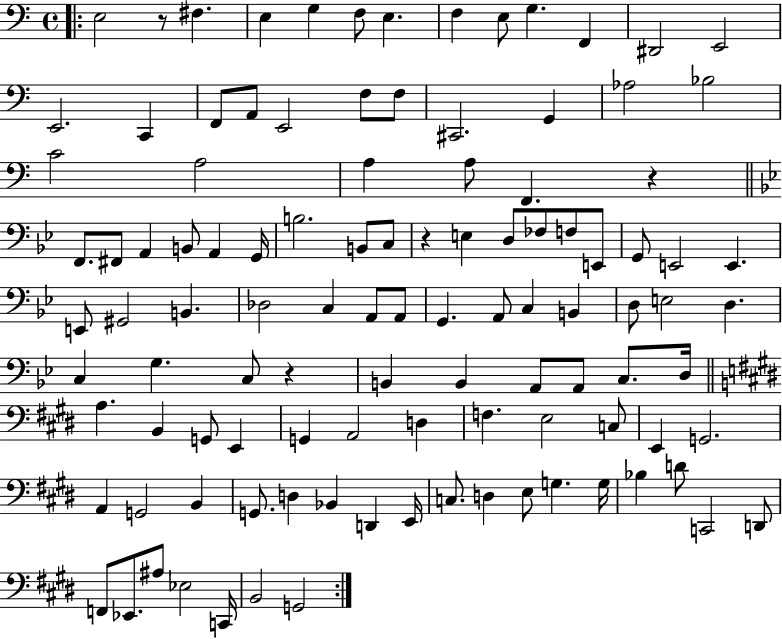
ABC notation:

X:1
T:
M:C
L:1/8
K:C clef=bass
|: E,4 z ^F,3 | E,2 G,2 F, E,3 | F,2 E, G,3 F,,2 | ^D,,4 E,,4 |
E,,6 C,,2 | F,, A,, E,,4 F, F, | ^C,,6 G,,2 | _A,4 _B,4 |
C4 A,4 | A,2 A, F,,3 z2 ||
K:Bb clef=bass
F,,3/2 ^F,, A,,2 =B,, A,,2 G,,/2 | =B,6 =B,, C, | z2 =E,2 D, _F, =F, =E,, | G,, =E,,4 =E,,3 |
=E,, ^G,,4 =B,,3 | _D,4 C,2 A,, A,, | G,,3 A,, C,2 =B,,2 | D, =E,4 D,3 |
C,2 G,3 C, z2 | =B,,2 =B,,2 A,, A,, C,3/2 D,/2 ||
K:E clef=bass
A,3 B,,2 =G,, E,,2 | =G,,2 A,,4 =D,2 | =F,3 E,4 =C, | E,,2 =G,,6 |
A,,2 =G,,4 B,,2 | =G,,3/2 =D,2 _B,,2 =D,,2 E,,/2 | =C,3/2 =D,2 E, =G,3 =G,/2 | _B,2 =D =C,,4 =D,, |
=F,, _E,,3/2 ^A, _E,4 =C,,/2 | B,,4 =G,,4 :|